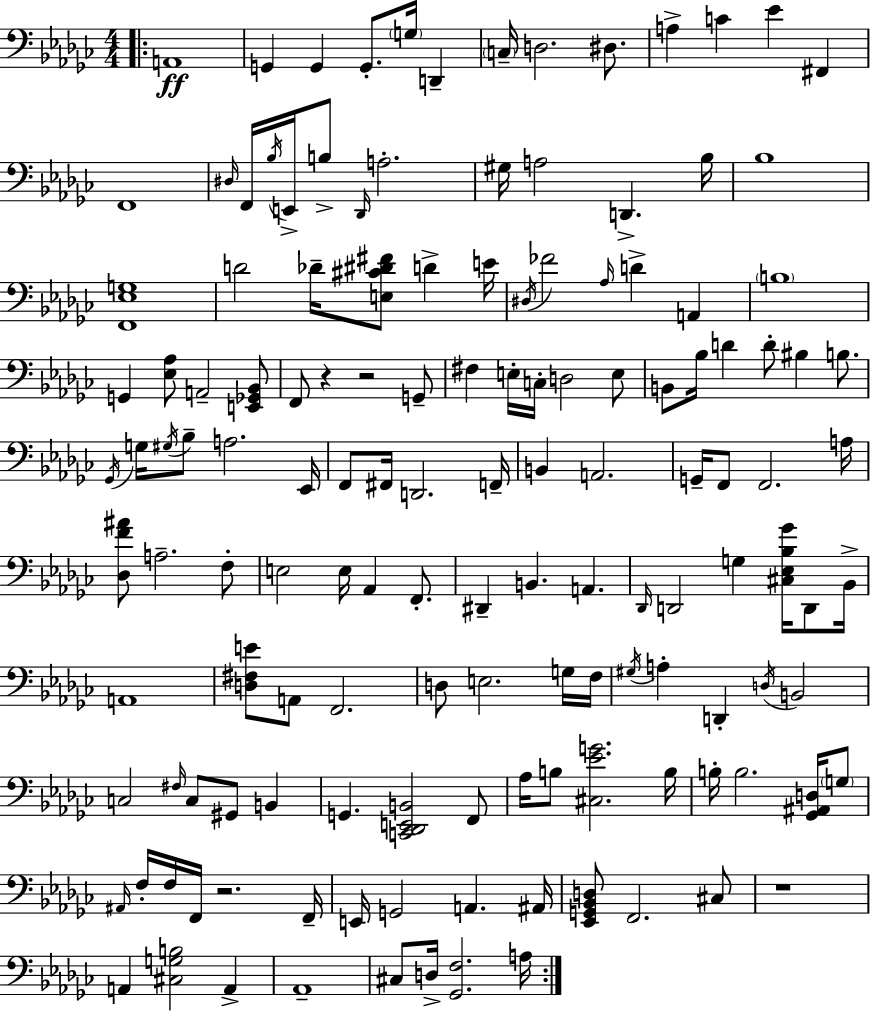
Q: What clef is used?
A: bass